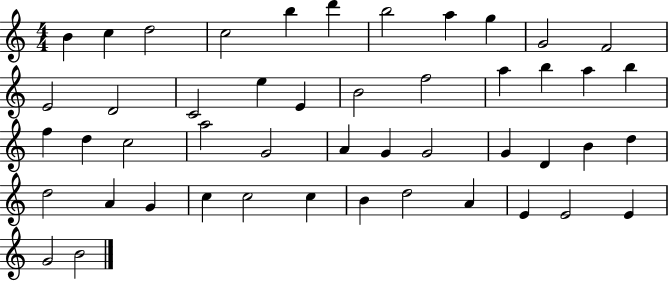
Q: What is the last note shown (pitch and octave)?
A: B4